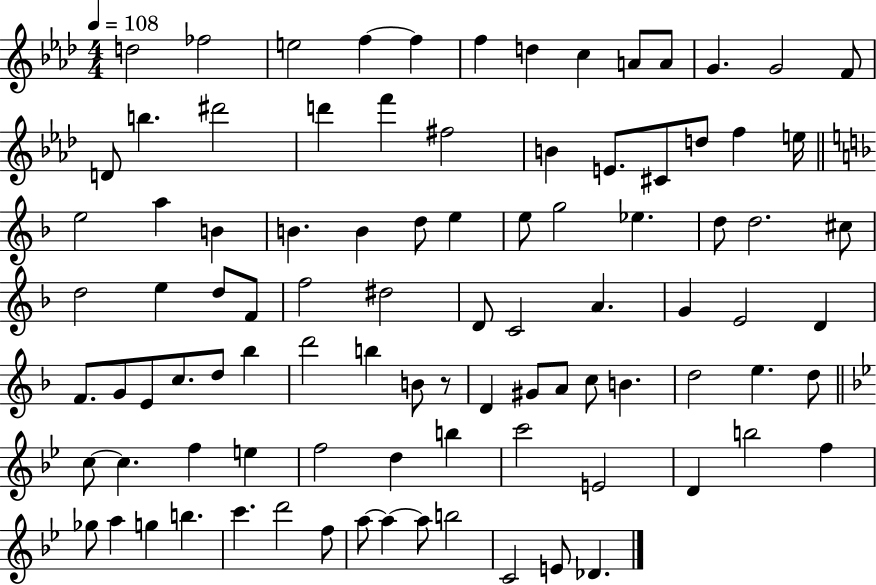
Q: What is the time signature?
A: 4/4